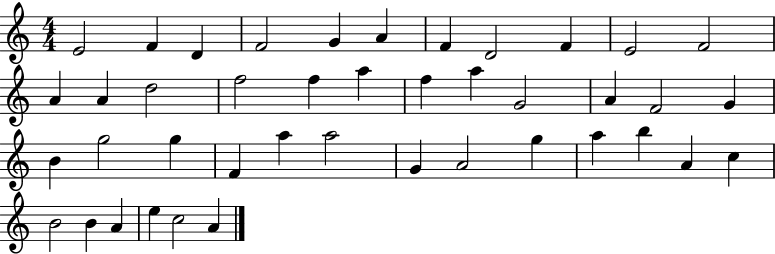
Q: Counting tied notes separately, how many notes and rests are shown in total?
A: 42